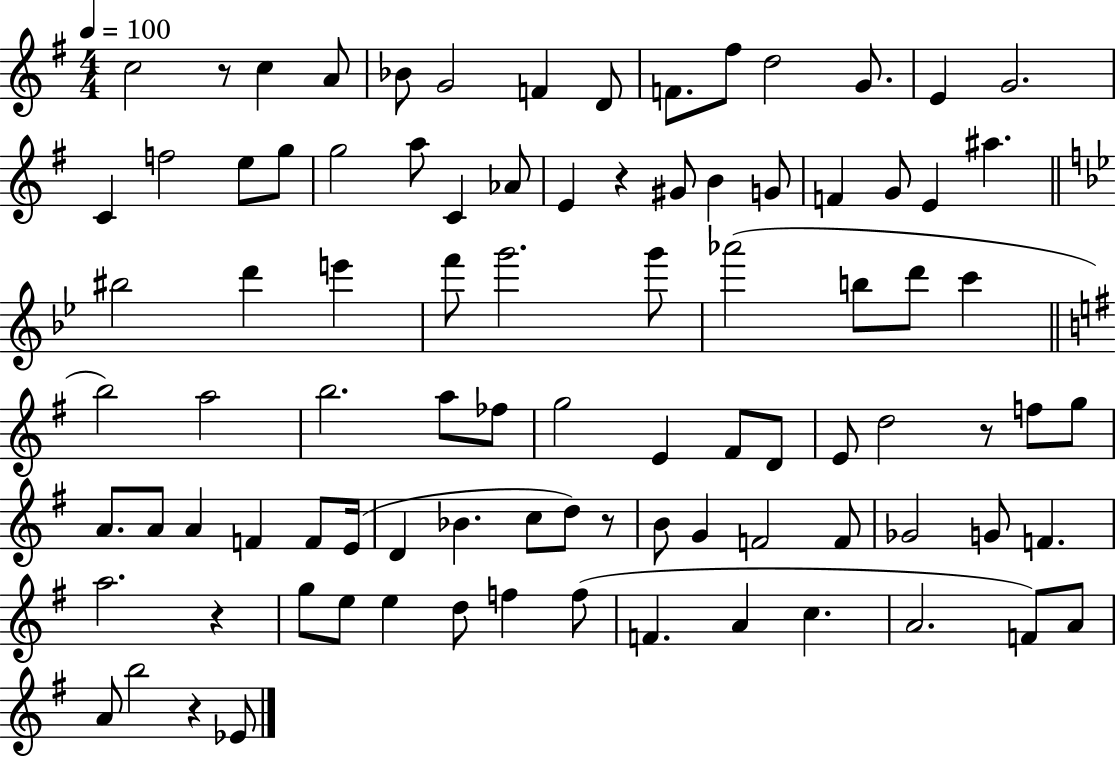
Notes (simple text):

C5/h R/e C5/q A4/e Bb4/e G4/h F4/q D4/e F4/e. F#5/e D5/h G4/e. E4/q G4/h. C4/q F5/h E5/e G5/e G5/h A5/e C4/q Ab4/e E4/q R/q G#4/e B4/q G4/e F4/q G4/e E4/q A#5/q. B#5/h D6/q E6/q F6/e G6/h. G6/e Ab6/h B5/e D6/e C6/q B5/h A5/h B5/h. A5/e Fb5/e G5/h E4/q F#4/e D4/e E4/e D5/h R/e F5/e G5/e A4/e. A4/e A4/q F4/q F4/e E4/s D4/q Bb4/q. C5/e D5/e R/e B4/e G4/q F4/h F4/e Gb4/h G4/e F4/q. A5/h. R/q G5/e E5/e E5/q D5/e F5/q F5/e F4/q. A4/q C5/q. A4/h. F4/e A4/e A4/e B5/h R/q Eb4/e